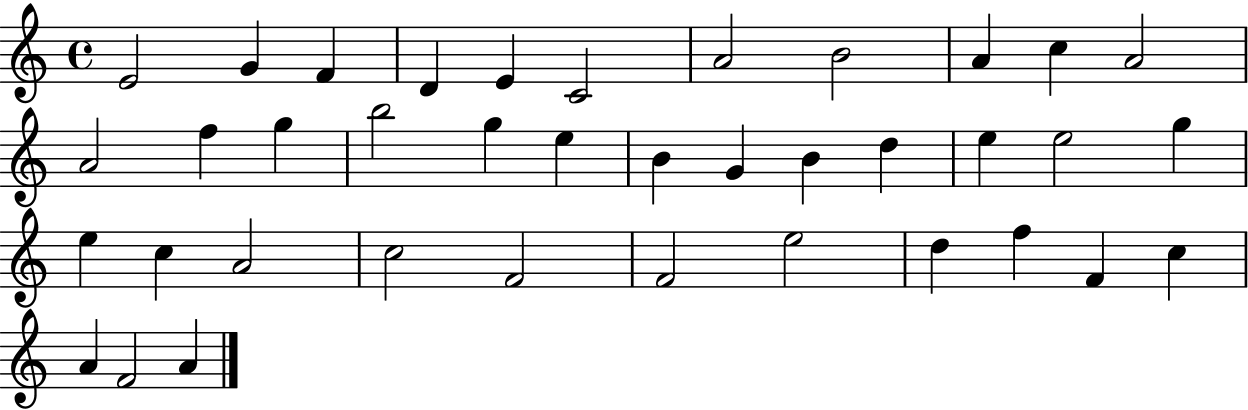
E4/h G4/q F4/q D4/q E4/q C4/h A4/h B4/h A4/q C5/q A4/h A4/h F5/q G5/q B5/h G5/q E5/q B4/q G4/q B4/q D5/q E5/q E5/h G5/q E5/q C5/q A4/h C5/h F4/h F4/h E5/h D5/q F5/q F4/q C5/q A4/q F4/h A4/q